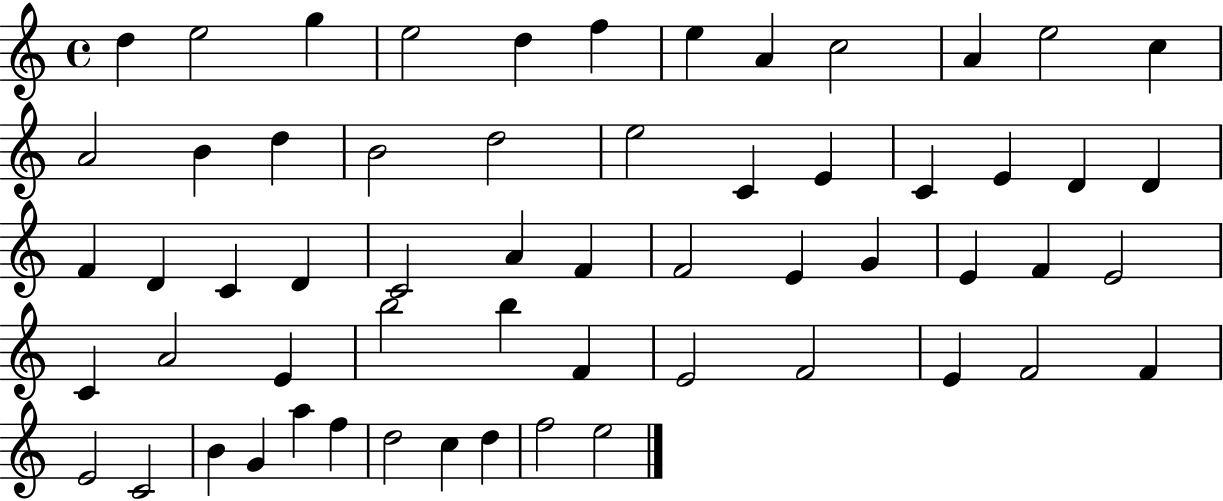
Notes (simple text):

D5/q E5/h G5/q E5/h D5/q F5/q E5/q A4/q C5/h A4/q E5/h C5/q A4/h B4/q D5/q B4/h D5/h E5/h C4/q E4/q C4/q E4/q D4/q D4/q F4/q D4/q C4/q D4/q C4/h A4/q F4/q F4/h E4/q G4/q E4/q F4/q E4/h C4/q A4/h E4/q B5/h B5/q F4/q E4/h F4/h E4/q F4/h F4/q E4/h C4/h B4/q G4/q A5/q F5/q D5/h C5/q D5/q F5/h E5/h